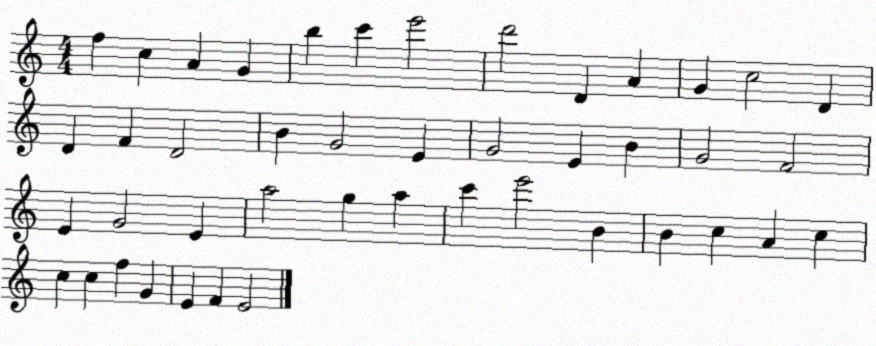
X:1
T:
M:4/4
L:1/8
K:C
f2 c2 A2 G2 | b2 c'2 e'4 | d'4 D2 A2 | G2 c4 D2 |
D2 F2 D4 | B2 G4 E2 | G4 E2 B2 | G4 F4 |
E2 G4 E2 | a4 g2 a2 | c'2 e'4 B2 | B2 c2 A2 c2 |
c2 c2 f2 G2 | E2 F2 E4 |]